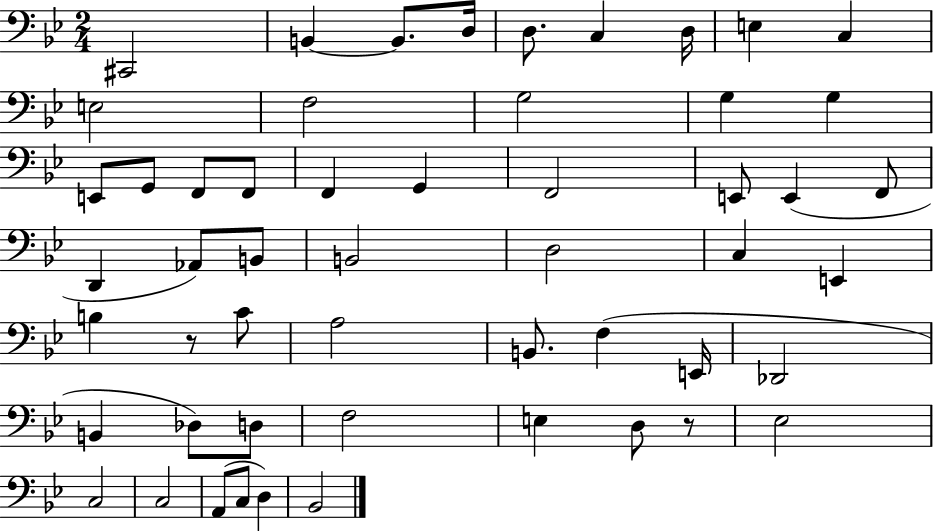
C#2/h B2/q B2/e. D3/s D3/e. C3/q D3/s E3/q C3/q E3/h F3/h G3/h G3/q G3/q E2/e G2/e F2/e F2/e F2/q G2/q F2/h E2/e E2/q F2/e D2/q Ab2/e B2/e B2/h D3/h C3/q E2/q B3/q R/e C4/e A3/h B2/e. F3/q E2/s Db2/h B2/q Db3/e D3/e F3/h E3/q D3/e R/e Eb3/h C3/h C3/h A2/e C3/e D3/q Bb2/h